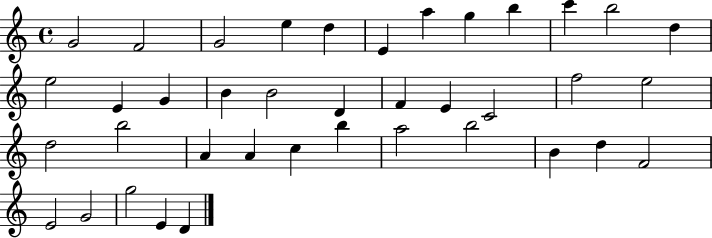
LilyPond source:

{
  \clef treble
  \time 4/4
  \defaultTimeSignature
  \key c \major
  g'2 f'2 | g'2 e''4 d''4 | e'4 a''4 g''4 b''4 | c'''4 b''2 d''4 | \break e''2 e'4 g'4 | b'4 b'2 d'4 | f'4 e'4 c'2 | f''2 e''2 | \break d''2 b''2 | a'4 a'4 c''4 b''4 | a''2 b''2 | b'4 d''4 f'2 | \break e'2 g'2 | g''2 e'4 d'4 | \bar "|."
}